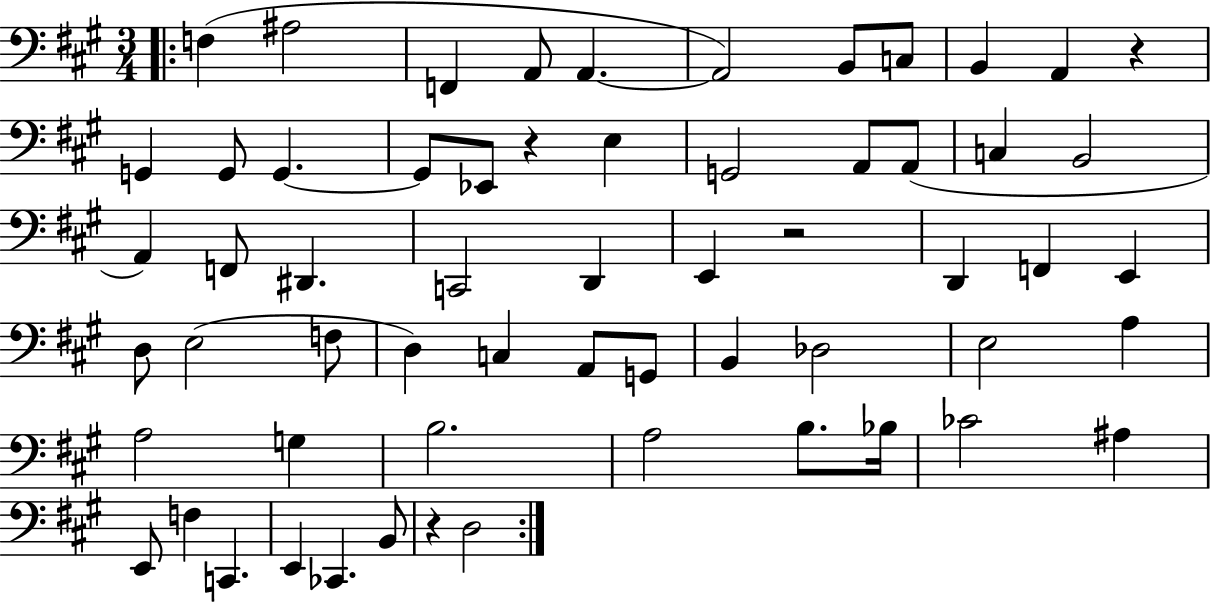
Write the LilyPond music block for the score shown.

{
  \clef bass
  \numericTimeSignature
  \time 3/4
  \key a \major
  \repeat volta 2 { \bar ".|:" f4( ais2 | f,4 a,8 a,4.~ | a,2) b,8 c8 | b,4 a,4 r4 | \break g,4 g,8 g,4.~ | g,8 ees,8 r4 e4 | g,2 a,8 a,8( | c4 b,2 | \break a,4) f,8 dis,4. | c,2 d,4 | e,4 r2 | d,4 f,4 e,4 | \break d8 e2( f8 | d4) c4 a,8 g,8 | b,4 des2 | e2 a4 | \break a2 g4 | b2. | a2 b8. bes16 | ces'2 ais4 | \break e,8 f4 c,4. | e,4 ces,4. b,8 | r4 d2 | }
}